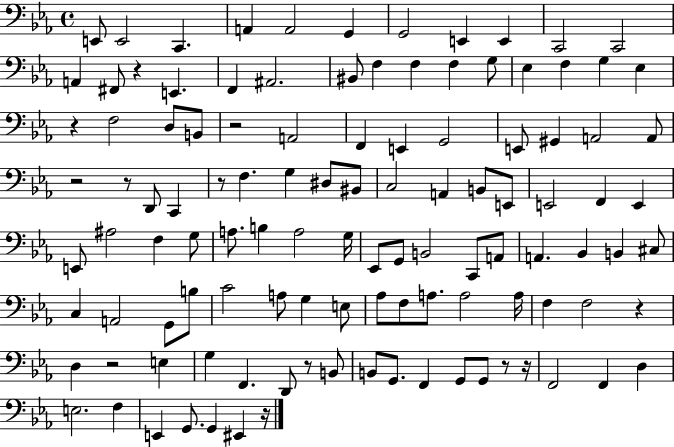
E2/e E2/h C2/q. A2/q A2/h G2/q G2/h E2/q E2/q C2/h C2/h A2/q F#2/e R/q E2/q. F2/q A#2/h. B#2/e F3/q F3/q F3/q G3/e Eb3/q F3/q G3/q Eb3/q R/q F3/h D3/e B2/e R/h A2/h F2/q E2/q G2/h E2/e G#2/q A2/h A2/e R/h R/e D2/e C2/q R/e F3/q. G3/q D#3/e B#2/e C3/h A2/q B2/e E2/e E2/h F2/q E2/q E2/e A#3/h F3/q G3/e A3/e. B3/q A3/h G3/s Eb2/e G2/e B2/h C2/e A2/e A2/q. Bb2/q B2/q C#3/e C3/q A2/h G2/e B3/e C4/h A3/e G3/q E3/e Ab3/e F3/e A3/e. A3/h A3/s F3/q F3/h R/q D3/q R/h E3/q G3/q F2/q. D2/e R/e B2/e B2/e G2/e. F2/q G2/e G2/e R/e R/s F2/h F2/q D3/q E3/h. F3/q E2/q G2/e. G2/q E#2/q R/s